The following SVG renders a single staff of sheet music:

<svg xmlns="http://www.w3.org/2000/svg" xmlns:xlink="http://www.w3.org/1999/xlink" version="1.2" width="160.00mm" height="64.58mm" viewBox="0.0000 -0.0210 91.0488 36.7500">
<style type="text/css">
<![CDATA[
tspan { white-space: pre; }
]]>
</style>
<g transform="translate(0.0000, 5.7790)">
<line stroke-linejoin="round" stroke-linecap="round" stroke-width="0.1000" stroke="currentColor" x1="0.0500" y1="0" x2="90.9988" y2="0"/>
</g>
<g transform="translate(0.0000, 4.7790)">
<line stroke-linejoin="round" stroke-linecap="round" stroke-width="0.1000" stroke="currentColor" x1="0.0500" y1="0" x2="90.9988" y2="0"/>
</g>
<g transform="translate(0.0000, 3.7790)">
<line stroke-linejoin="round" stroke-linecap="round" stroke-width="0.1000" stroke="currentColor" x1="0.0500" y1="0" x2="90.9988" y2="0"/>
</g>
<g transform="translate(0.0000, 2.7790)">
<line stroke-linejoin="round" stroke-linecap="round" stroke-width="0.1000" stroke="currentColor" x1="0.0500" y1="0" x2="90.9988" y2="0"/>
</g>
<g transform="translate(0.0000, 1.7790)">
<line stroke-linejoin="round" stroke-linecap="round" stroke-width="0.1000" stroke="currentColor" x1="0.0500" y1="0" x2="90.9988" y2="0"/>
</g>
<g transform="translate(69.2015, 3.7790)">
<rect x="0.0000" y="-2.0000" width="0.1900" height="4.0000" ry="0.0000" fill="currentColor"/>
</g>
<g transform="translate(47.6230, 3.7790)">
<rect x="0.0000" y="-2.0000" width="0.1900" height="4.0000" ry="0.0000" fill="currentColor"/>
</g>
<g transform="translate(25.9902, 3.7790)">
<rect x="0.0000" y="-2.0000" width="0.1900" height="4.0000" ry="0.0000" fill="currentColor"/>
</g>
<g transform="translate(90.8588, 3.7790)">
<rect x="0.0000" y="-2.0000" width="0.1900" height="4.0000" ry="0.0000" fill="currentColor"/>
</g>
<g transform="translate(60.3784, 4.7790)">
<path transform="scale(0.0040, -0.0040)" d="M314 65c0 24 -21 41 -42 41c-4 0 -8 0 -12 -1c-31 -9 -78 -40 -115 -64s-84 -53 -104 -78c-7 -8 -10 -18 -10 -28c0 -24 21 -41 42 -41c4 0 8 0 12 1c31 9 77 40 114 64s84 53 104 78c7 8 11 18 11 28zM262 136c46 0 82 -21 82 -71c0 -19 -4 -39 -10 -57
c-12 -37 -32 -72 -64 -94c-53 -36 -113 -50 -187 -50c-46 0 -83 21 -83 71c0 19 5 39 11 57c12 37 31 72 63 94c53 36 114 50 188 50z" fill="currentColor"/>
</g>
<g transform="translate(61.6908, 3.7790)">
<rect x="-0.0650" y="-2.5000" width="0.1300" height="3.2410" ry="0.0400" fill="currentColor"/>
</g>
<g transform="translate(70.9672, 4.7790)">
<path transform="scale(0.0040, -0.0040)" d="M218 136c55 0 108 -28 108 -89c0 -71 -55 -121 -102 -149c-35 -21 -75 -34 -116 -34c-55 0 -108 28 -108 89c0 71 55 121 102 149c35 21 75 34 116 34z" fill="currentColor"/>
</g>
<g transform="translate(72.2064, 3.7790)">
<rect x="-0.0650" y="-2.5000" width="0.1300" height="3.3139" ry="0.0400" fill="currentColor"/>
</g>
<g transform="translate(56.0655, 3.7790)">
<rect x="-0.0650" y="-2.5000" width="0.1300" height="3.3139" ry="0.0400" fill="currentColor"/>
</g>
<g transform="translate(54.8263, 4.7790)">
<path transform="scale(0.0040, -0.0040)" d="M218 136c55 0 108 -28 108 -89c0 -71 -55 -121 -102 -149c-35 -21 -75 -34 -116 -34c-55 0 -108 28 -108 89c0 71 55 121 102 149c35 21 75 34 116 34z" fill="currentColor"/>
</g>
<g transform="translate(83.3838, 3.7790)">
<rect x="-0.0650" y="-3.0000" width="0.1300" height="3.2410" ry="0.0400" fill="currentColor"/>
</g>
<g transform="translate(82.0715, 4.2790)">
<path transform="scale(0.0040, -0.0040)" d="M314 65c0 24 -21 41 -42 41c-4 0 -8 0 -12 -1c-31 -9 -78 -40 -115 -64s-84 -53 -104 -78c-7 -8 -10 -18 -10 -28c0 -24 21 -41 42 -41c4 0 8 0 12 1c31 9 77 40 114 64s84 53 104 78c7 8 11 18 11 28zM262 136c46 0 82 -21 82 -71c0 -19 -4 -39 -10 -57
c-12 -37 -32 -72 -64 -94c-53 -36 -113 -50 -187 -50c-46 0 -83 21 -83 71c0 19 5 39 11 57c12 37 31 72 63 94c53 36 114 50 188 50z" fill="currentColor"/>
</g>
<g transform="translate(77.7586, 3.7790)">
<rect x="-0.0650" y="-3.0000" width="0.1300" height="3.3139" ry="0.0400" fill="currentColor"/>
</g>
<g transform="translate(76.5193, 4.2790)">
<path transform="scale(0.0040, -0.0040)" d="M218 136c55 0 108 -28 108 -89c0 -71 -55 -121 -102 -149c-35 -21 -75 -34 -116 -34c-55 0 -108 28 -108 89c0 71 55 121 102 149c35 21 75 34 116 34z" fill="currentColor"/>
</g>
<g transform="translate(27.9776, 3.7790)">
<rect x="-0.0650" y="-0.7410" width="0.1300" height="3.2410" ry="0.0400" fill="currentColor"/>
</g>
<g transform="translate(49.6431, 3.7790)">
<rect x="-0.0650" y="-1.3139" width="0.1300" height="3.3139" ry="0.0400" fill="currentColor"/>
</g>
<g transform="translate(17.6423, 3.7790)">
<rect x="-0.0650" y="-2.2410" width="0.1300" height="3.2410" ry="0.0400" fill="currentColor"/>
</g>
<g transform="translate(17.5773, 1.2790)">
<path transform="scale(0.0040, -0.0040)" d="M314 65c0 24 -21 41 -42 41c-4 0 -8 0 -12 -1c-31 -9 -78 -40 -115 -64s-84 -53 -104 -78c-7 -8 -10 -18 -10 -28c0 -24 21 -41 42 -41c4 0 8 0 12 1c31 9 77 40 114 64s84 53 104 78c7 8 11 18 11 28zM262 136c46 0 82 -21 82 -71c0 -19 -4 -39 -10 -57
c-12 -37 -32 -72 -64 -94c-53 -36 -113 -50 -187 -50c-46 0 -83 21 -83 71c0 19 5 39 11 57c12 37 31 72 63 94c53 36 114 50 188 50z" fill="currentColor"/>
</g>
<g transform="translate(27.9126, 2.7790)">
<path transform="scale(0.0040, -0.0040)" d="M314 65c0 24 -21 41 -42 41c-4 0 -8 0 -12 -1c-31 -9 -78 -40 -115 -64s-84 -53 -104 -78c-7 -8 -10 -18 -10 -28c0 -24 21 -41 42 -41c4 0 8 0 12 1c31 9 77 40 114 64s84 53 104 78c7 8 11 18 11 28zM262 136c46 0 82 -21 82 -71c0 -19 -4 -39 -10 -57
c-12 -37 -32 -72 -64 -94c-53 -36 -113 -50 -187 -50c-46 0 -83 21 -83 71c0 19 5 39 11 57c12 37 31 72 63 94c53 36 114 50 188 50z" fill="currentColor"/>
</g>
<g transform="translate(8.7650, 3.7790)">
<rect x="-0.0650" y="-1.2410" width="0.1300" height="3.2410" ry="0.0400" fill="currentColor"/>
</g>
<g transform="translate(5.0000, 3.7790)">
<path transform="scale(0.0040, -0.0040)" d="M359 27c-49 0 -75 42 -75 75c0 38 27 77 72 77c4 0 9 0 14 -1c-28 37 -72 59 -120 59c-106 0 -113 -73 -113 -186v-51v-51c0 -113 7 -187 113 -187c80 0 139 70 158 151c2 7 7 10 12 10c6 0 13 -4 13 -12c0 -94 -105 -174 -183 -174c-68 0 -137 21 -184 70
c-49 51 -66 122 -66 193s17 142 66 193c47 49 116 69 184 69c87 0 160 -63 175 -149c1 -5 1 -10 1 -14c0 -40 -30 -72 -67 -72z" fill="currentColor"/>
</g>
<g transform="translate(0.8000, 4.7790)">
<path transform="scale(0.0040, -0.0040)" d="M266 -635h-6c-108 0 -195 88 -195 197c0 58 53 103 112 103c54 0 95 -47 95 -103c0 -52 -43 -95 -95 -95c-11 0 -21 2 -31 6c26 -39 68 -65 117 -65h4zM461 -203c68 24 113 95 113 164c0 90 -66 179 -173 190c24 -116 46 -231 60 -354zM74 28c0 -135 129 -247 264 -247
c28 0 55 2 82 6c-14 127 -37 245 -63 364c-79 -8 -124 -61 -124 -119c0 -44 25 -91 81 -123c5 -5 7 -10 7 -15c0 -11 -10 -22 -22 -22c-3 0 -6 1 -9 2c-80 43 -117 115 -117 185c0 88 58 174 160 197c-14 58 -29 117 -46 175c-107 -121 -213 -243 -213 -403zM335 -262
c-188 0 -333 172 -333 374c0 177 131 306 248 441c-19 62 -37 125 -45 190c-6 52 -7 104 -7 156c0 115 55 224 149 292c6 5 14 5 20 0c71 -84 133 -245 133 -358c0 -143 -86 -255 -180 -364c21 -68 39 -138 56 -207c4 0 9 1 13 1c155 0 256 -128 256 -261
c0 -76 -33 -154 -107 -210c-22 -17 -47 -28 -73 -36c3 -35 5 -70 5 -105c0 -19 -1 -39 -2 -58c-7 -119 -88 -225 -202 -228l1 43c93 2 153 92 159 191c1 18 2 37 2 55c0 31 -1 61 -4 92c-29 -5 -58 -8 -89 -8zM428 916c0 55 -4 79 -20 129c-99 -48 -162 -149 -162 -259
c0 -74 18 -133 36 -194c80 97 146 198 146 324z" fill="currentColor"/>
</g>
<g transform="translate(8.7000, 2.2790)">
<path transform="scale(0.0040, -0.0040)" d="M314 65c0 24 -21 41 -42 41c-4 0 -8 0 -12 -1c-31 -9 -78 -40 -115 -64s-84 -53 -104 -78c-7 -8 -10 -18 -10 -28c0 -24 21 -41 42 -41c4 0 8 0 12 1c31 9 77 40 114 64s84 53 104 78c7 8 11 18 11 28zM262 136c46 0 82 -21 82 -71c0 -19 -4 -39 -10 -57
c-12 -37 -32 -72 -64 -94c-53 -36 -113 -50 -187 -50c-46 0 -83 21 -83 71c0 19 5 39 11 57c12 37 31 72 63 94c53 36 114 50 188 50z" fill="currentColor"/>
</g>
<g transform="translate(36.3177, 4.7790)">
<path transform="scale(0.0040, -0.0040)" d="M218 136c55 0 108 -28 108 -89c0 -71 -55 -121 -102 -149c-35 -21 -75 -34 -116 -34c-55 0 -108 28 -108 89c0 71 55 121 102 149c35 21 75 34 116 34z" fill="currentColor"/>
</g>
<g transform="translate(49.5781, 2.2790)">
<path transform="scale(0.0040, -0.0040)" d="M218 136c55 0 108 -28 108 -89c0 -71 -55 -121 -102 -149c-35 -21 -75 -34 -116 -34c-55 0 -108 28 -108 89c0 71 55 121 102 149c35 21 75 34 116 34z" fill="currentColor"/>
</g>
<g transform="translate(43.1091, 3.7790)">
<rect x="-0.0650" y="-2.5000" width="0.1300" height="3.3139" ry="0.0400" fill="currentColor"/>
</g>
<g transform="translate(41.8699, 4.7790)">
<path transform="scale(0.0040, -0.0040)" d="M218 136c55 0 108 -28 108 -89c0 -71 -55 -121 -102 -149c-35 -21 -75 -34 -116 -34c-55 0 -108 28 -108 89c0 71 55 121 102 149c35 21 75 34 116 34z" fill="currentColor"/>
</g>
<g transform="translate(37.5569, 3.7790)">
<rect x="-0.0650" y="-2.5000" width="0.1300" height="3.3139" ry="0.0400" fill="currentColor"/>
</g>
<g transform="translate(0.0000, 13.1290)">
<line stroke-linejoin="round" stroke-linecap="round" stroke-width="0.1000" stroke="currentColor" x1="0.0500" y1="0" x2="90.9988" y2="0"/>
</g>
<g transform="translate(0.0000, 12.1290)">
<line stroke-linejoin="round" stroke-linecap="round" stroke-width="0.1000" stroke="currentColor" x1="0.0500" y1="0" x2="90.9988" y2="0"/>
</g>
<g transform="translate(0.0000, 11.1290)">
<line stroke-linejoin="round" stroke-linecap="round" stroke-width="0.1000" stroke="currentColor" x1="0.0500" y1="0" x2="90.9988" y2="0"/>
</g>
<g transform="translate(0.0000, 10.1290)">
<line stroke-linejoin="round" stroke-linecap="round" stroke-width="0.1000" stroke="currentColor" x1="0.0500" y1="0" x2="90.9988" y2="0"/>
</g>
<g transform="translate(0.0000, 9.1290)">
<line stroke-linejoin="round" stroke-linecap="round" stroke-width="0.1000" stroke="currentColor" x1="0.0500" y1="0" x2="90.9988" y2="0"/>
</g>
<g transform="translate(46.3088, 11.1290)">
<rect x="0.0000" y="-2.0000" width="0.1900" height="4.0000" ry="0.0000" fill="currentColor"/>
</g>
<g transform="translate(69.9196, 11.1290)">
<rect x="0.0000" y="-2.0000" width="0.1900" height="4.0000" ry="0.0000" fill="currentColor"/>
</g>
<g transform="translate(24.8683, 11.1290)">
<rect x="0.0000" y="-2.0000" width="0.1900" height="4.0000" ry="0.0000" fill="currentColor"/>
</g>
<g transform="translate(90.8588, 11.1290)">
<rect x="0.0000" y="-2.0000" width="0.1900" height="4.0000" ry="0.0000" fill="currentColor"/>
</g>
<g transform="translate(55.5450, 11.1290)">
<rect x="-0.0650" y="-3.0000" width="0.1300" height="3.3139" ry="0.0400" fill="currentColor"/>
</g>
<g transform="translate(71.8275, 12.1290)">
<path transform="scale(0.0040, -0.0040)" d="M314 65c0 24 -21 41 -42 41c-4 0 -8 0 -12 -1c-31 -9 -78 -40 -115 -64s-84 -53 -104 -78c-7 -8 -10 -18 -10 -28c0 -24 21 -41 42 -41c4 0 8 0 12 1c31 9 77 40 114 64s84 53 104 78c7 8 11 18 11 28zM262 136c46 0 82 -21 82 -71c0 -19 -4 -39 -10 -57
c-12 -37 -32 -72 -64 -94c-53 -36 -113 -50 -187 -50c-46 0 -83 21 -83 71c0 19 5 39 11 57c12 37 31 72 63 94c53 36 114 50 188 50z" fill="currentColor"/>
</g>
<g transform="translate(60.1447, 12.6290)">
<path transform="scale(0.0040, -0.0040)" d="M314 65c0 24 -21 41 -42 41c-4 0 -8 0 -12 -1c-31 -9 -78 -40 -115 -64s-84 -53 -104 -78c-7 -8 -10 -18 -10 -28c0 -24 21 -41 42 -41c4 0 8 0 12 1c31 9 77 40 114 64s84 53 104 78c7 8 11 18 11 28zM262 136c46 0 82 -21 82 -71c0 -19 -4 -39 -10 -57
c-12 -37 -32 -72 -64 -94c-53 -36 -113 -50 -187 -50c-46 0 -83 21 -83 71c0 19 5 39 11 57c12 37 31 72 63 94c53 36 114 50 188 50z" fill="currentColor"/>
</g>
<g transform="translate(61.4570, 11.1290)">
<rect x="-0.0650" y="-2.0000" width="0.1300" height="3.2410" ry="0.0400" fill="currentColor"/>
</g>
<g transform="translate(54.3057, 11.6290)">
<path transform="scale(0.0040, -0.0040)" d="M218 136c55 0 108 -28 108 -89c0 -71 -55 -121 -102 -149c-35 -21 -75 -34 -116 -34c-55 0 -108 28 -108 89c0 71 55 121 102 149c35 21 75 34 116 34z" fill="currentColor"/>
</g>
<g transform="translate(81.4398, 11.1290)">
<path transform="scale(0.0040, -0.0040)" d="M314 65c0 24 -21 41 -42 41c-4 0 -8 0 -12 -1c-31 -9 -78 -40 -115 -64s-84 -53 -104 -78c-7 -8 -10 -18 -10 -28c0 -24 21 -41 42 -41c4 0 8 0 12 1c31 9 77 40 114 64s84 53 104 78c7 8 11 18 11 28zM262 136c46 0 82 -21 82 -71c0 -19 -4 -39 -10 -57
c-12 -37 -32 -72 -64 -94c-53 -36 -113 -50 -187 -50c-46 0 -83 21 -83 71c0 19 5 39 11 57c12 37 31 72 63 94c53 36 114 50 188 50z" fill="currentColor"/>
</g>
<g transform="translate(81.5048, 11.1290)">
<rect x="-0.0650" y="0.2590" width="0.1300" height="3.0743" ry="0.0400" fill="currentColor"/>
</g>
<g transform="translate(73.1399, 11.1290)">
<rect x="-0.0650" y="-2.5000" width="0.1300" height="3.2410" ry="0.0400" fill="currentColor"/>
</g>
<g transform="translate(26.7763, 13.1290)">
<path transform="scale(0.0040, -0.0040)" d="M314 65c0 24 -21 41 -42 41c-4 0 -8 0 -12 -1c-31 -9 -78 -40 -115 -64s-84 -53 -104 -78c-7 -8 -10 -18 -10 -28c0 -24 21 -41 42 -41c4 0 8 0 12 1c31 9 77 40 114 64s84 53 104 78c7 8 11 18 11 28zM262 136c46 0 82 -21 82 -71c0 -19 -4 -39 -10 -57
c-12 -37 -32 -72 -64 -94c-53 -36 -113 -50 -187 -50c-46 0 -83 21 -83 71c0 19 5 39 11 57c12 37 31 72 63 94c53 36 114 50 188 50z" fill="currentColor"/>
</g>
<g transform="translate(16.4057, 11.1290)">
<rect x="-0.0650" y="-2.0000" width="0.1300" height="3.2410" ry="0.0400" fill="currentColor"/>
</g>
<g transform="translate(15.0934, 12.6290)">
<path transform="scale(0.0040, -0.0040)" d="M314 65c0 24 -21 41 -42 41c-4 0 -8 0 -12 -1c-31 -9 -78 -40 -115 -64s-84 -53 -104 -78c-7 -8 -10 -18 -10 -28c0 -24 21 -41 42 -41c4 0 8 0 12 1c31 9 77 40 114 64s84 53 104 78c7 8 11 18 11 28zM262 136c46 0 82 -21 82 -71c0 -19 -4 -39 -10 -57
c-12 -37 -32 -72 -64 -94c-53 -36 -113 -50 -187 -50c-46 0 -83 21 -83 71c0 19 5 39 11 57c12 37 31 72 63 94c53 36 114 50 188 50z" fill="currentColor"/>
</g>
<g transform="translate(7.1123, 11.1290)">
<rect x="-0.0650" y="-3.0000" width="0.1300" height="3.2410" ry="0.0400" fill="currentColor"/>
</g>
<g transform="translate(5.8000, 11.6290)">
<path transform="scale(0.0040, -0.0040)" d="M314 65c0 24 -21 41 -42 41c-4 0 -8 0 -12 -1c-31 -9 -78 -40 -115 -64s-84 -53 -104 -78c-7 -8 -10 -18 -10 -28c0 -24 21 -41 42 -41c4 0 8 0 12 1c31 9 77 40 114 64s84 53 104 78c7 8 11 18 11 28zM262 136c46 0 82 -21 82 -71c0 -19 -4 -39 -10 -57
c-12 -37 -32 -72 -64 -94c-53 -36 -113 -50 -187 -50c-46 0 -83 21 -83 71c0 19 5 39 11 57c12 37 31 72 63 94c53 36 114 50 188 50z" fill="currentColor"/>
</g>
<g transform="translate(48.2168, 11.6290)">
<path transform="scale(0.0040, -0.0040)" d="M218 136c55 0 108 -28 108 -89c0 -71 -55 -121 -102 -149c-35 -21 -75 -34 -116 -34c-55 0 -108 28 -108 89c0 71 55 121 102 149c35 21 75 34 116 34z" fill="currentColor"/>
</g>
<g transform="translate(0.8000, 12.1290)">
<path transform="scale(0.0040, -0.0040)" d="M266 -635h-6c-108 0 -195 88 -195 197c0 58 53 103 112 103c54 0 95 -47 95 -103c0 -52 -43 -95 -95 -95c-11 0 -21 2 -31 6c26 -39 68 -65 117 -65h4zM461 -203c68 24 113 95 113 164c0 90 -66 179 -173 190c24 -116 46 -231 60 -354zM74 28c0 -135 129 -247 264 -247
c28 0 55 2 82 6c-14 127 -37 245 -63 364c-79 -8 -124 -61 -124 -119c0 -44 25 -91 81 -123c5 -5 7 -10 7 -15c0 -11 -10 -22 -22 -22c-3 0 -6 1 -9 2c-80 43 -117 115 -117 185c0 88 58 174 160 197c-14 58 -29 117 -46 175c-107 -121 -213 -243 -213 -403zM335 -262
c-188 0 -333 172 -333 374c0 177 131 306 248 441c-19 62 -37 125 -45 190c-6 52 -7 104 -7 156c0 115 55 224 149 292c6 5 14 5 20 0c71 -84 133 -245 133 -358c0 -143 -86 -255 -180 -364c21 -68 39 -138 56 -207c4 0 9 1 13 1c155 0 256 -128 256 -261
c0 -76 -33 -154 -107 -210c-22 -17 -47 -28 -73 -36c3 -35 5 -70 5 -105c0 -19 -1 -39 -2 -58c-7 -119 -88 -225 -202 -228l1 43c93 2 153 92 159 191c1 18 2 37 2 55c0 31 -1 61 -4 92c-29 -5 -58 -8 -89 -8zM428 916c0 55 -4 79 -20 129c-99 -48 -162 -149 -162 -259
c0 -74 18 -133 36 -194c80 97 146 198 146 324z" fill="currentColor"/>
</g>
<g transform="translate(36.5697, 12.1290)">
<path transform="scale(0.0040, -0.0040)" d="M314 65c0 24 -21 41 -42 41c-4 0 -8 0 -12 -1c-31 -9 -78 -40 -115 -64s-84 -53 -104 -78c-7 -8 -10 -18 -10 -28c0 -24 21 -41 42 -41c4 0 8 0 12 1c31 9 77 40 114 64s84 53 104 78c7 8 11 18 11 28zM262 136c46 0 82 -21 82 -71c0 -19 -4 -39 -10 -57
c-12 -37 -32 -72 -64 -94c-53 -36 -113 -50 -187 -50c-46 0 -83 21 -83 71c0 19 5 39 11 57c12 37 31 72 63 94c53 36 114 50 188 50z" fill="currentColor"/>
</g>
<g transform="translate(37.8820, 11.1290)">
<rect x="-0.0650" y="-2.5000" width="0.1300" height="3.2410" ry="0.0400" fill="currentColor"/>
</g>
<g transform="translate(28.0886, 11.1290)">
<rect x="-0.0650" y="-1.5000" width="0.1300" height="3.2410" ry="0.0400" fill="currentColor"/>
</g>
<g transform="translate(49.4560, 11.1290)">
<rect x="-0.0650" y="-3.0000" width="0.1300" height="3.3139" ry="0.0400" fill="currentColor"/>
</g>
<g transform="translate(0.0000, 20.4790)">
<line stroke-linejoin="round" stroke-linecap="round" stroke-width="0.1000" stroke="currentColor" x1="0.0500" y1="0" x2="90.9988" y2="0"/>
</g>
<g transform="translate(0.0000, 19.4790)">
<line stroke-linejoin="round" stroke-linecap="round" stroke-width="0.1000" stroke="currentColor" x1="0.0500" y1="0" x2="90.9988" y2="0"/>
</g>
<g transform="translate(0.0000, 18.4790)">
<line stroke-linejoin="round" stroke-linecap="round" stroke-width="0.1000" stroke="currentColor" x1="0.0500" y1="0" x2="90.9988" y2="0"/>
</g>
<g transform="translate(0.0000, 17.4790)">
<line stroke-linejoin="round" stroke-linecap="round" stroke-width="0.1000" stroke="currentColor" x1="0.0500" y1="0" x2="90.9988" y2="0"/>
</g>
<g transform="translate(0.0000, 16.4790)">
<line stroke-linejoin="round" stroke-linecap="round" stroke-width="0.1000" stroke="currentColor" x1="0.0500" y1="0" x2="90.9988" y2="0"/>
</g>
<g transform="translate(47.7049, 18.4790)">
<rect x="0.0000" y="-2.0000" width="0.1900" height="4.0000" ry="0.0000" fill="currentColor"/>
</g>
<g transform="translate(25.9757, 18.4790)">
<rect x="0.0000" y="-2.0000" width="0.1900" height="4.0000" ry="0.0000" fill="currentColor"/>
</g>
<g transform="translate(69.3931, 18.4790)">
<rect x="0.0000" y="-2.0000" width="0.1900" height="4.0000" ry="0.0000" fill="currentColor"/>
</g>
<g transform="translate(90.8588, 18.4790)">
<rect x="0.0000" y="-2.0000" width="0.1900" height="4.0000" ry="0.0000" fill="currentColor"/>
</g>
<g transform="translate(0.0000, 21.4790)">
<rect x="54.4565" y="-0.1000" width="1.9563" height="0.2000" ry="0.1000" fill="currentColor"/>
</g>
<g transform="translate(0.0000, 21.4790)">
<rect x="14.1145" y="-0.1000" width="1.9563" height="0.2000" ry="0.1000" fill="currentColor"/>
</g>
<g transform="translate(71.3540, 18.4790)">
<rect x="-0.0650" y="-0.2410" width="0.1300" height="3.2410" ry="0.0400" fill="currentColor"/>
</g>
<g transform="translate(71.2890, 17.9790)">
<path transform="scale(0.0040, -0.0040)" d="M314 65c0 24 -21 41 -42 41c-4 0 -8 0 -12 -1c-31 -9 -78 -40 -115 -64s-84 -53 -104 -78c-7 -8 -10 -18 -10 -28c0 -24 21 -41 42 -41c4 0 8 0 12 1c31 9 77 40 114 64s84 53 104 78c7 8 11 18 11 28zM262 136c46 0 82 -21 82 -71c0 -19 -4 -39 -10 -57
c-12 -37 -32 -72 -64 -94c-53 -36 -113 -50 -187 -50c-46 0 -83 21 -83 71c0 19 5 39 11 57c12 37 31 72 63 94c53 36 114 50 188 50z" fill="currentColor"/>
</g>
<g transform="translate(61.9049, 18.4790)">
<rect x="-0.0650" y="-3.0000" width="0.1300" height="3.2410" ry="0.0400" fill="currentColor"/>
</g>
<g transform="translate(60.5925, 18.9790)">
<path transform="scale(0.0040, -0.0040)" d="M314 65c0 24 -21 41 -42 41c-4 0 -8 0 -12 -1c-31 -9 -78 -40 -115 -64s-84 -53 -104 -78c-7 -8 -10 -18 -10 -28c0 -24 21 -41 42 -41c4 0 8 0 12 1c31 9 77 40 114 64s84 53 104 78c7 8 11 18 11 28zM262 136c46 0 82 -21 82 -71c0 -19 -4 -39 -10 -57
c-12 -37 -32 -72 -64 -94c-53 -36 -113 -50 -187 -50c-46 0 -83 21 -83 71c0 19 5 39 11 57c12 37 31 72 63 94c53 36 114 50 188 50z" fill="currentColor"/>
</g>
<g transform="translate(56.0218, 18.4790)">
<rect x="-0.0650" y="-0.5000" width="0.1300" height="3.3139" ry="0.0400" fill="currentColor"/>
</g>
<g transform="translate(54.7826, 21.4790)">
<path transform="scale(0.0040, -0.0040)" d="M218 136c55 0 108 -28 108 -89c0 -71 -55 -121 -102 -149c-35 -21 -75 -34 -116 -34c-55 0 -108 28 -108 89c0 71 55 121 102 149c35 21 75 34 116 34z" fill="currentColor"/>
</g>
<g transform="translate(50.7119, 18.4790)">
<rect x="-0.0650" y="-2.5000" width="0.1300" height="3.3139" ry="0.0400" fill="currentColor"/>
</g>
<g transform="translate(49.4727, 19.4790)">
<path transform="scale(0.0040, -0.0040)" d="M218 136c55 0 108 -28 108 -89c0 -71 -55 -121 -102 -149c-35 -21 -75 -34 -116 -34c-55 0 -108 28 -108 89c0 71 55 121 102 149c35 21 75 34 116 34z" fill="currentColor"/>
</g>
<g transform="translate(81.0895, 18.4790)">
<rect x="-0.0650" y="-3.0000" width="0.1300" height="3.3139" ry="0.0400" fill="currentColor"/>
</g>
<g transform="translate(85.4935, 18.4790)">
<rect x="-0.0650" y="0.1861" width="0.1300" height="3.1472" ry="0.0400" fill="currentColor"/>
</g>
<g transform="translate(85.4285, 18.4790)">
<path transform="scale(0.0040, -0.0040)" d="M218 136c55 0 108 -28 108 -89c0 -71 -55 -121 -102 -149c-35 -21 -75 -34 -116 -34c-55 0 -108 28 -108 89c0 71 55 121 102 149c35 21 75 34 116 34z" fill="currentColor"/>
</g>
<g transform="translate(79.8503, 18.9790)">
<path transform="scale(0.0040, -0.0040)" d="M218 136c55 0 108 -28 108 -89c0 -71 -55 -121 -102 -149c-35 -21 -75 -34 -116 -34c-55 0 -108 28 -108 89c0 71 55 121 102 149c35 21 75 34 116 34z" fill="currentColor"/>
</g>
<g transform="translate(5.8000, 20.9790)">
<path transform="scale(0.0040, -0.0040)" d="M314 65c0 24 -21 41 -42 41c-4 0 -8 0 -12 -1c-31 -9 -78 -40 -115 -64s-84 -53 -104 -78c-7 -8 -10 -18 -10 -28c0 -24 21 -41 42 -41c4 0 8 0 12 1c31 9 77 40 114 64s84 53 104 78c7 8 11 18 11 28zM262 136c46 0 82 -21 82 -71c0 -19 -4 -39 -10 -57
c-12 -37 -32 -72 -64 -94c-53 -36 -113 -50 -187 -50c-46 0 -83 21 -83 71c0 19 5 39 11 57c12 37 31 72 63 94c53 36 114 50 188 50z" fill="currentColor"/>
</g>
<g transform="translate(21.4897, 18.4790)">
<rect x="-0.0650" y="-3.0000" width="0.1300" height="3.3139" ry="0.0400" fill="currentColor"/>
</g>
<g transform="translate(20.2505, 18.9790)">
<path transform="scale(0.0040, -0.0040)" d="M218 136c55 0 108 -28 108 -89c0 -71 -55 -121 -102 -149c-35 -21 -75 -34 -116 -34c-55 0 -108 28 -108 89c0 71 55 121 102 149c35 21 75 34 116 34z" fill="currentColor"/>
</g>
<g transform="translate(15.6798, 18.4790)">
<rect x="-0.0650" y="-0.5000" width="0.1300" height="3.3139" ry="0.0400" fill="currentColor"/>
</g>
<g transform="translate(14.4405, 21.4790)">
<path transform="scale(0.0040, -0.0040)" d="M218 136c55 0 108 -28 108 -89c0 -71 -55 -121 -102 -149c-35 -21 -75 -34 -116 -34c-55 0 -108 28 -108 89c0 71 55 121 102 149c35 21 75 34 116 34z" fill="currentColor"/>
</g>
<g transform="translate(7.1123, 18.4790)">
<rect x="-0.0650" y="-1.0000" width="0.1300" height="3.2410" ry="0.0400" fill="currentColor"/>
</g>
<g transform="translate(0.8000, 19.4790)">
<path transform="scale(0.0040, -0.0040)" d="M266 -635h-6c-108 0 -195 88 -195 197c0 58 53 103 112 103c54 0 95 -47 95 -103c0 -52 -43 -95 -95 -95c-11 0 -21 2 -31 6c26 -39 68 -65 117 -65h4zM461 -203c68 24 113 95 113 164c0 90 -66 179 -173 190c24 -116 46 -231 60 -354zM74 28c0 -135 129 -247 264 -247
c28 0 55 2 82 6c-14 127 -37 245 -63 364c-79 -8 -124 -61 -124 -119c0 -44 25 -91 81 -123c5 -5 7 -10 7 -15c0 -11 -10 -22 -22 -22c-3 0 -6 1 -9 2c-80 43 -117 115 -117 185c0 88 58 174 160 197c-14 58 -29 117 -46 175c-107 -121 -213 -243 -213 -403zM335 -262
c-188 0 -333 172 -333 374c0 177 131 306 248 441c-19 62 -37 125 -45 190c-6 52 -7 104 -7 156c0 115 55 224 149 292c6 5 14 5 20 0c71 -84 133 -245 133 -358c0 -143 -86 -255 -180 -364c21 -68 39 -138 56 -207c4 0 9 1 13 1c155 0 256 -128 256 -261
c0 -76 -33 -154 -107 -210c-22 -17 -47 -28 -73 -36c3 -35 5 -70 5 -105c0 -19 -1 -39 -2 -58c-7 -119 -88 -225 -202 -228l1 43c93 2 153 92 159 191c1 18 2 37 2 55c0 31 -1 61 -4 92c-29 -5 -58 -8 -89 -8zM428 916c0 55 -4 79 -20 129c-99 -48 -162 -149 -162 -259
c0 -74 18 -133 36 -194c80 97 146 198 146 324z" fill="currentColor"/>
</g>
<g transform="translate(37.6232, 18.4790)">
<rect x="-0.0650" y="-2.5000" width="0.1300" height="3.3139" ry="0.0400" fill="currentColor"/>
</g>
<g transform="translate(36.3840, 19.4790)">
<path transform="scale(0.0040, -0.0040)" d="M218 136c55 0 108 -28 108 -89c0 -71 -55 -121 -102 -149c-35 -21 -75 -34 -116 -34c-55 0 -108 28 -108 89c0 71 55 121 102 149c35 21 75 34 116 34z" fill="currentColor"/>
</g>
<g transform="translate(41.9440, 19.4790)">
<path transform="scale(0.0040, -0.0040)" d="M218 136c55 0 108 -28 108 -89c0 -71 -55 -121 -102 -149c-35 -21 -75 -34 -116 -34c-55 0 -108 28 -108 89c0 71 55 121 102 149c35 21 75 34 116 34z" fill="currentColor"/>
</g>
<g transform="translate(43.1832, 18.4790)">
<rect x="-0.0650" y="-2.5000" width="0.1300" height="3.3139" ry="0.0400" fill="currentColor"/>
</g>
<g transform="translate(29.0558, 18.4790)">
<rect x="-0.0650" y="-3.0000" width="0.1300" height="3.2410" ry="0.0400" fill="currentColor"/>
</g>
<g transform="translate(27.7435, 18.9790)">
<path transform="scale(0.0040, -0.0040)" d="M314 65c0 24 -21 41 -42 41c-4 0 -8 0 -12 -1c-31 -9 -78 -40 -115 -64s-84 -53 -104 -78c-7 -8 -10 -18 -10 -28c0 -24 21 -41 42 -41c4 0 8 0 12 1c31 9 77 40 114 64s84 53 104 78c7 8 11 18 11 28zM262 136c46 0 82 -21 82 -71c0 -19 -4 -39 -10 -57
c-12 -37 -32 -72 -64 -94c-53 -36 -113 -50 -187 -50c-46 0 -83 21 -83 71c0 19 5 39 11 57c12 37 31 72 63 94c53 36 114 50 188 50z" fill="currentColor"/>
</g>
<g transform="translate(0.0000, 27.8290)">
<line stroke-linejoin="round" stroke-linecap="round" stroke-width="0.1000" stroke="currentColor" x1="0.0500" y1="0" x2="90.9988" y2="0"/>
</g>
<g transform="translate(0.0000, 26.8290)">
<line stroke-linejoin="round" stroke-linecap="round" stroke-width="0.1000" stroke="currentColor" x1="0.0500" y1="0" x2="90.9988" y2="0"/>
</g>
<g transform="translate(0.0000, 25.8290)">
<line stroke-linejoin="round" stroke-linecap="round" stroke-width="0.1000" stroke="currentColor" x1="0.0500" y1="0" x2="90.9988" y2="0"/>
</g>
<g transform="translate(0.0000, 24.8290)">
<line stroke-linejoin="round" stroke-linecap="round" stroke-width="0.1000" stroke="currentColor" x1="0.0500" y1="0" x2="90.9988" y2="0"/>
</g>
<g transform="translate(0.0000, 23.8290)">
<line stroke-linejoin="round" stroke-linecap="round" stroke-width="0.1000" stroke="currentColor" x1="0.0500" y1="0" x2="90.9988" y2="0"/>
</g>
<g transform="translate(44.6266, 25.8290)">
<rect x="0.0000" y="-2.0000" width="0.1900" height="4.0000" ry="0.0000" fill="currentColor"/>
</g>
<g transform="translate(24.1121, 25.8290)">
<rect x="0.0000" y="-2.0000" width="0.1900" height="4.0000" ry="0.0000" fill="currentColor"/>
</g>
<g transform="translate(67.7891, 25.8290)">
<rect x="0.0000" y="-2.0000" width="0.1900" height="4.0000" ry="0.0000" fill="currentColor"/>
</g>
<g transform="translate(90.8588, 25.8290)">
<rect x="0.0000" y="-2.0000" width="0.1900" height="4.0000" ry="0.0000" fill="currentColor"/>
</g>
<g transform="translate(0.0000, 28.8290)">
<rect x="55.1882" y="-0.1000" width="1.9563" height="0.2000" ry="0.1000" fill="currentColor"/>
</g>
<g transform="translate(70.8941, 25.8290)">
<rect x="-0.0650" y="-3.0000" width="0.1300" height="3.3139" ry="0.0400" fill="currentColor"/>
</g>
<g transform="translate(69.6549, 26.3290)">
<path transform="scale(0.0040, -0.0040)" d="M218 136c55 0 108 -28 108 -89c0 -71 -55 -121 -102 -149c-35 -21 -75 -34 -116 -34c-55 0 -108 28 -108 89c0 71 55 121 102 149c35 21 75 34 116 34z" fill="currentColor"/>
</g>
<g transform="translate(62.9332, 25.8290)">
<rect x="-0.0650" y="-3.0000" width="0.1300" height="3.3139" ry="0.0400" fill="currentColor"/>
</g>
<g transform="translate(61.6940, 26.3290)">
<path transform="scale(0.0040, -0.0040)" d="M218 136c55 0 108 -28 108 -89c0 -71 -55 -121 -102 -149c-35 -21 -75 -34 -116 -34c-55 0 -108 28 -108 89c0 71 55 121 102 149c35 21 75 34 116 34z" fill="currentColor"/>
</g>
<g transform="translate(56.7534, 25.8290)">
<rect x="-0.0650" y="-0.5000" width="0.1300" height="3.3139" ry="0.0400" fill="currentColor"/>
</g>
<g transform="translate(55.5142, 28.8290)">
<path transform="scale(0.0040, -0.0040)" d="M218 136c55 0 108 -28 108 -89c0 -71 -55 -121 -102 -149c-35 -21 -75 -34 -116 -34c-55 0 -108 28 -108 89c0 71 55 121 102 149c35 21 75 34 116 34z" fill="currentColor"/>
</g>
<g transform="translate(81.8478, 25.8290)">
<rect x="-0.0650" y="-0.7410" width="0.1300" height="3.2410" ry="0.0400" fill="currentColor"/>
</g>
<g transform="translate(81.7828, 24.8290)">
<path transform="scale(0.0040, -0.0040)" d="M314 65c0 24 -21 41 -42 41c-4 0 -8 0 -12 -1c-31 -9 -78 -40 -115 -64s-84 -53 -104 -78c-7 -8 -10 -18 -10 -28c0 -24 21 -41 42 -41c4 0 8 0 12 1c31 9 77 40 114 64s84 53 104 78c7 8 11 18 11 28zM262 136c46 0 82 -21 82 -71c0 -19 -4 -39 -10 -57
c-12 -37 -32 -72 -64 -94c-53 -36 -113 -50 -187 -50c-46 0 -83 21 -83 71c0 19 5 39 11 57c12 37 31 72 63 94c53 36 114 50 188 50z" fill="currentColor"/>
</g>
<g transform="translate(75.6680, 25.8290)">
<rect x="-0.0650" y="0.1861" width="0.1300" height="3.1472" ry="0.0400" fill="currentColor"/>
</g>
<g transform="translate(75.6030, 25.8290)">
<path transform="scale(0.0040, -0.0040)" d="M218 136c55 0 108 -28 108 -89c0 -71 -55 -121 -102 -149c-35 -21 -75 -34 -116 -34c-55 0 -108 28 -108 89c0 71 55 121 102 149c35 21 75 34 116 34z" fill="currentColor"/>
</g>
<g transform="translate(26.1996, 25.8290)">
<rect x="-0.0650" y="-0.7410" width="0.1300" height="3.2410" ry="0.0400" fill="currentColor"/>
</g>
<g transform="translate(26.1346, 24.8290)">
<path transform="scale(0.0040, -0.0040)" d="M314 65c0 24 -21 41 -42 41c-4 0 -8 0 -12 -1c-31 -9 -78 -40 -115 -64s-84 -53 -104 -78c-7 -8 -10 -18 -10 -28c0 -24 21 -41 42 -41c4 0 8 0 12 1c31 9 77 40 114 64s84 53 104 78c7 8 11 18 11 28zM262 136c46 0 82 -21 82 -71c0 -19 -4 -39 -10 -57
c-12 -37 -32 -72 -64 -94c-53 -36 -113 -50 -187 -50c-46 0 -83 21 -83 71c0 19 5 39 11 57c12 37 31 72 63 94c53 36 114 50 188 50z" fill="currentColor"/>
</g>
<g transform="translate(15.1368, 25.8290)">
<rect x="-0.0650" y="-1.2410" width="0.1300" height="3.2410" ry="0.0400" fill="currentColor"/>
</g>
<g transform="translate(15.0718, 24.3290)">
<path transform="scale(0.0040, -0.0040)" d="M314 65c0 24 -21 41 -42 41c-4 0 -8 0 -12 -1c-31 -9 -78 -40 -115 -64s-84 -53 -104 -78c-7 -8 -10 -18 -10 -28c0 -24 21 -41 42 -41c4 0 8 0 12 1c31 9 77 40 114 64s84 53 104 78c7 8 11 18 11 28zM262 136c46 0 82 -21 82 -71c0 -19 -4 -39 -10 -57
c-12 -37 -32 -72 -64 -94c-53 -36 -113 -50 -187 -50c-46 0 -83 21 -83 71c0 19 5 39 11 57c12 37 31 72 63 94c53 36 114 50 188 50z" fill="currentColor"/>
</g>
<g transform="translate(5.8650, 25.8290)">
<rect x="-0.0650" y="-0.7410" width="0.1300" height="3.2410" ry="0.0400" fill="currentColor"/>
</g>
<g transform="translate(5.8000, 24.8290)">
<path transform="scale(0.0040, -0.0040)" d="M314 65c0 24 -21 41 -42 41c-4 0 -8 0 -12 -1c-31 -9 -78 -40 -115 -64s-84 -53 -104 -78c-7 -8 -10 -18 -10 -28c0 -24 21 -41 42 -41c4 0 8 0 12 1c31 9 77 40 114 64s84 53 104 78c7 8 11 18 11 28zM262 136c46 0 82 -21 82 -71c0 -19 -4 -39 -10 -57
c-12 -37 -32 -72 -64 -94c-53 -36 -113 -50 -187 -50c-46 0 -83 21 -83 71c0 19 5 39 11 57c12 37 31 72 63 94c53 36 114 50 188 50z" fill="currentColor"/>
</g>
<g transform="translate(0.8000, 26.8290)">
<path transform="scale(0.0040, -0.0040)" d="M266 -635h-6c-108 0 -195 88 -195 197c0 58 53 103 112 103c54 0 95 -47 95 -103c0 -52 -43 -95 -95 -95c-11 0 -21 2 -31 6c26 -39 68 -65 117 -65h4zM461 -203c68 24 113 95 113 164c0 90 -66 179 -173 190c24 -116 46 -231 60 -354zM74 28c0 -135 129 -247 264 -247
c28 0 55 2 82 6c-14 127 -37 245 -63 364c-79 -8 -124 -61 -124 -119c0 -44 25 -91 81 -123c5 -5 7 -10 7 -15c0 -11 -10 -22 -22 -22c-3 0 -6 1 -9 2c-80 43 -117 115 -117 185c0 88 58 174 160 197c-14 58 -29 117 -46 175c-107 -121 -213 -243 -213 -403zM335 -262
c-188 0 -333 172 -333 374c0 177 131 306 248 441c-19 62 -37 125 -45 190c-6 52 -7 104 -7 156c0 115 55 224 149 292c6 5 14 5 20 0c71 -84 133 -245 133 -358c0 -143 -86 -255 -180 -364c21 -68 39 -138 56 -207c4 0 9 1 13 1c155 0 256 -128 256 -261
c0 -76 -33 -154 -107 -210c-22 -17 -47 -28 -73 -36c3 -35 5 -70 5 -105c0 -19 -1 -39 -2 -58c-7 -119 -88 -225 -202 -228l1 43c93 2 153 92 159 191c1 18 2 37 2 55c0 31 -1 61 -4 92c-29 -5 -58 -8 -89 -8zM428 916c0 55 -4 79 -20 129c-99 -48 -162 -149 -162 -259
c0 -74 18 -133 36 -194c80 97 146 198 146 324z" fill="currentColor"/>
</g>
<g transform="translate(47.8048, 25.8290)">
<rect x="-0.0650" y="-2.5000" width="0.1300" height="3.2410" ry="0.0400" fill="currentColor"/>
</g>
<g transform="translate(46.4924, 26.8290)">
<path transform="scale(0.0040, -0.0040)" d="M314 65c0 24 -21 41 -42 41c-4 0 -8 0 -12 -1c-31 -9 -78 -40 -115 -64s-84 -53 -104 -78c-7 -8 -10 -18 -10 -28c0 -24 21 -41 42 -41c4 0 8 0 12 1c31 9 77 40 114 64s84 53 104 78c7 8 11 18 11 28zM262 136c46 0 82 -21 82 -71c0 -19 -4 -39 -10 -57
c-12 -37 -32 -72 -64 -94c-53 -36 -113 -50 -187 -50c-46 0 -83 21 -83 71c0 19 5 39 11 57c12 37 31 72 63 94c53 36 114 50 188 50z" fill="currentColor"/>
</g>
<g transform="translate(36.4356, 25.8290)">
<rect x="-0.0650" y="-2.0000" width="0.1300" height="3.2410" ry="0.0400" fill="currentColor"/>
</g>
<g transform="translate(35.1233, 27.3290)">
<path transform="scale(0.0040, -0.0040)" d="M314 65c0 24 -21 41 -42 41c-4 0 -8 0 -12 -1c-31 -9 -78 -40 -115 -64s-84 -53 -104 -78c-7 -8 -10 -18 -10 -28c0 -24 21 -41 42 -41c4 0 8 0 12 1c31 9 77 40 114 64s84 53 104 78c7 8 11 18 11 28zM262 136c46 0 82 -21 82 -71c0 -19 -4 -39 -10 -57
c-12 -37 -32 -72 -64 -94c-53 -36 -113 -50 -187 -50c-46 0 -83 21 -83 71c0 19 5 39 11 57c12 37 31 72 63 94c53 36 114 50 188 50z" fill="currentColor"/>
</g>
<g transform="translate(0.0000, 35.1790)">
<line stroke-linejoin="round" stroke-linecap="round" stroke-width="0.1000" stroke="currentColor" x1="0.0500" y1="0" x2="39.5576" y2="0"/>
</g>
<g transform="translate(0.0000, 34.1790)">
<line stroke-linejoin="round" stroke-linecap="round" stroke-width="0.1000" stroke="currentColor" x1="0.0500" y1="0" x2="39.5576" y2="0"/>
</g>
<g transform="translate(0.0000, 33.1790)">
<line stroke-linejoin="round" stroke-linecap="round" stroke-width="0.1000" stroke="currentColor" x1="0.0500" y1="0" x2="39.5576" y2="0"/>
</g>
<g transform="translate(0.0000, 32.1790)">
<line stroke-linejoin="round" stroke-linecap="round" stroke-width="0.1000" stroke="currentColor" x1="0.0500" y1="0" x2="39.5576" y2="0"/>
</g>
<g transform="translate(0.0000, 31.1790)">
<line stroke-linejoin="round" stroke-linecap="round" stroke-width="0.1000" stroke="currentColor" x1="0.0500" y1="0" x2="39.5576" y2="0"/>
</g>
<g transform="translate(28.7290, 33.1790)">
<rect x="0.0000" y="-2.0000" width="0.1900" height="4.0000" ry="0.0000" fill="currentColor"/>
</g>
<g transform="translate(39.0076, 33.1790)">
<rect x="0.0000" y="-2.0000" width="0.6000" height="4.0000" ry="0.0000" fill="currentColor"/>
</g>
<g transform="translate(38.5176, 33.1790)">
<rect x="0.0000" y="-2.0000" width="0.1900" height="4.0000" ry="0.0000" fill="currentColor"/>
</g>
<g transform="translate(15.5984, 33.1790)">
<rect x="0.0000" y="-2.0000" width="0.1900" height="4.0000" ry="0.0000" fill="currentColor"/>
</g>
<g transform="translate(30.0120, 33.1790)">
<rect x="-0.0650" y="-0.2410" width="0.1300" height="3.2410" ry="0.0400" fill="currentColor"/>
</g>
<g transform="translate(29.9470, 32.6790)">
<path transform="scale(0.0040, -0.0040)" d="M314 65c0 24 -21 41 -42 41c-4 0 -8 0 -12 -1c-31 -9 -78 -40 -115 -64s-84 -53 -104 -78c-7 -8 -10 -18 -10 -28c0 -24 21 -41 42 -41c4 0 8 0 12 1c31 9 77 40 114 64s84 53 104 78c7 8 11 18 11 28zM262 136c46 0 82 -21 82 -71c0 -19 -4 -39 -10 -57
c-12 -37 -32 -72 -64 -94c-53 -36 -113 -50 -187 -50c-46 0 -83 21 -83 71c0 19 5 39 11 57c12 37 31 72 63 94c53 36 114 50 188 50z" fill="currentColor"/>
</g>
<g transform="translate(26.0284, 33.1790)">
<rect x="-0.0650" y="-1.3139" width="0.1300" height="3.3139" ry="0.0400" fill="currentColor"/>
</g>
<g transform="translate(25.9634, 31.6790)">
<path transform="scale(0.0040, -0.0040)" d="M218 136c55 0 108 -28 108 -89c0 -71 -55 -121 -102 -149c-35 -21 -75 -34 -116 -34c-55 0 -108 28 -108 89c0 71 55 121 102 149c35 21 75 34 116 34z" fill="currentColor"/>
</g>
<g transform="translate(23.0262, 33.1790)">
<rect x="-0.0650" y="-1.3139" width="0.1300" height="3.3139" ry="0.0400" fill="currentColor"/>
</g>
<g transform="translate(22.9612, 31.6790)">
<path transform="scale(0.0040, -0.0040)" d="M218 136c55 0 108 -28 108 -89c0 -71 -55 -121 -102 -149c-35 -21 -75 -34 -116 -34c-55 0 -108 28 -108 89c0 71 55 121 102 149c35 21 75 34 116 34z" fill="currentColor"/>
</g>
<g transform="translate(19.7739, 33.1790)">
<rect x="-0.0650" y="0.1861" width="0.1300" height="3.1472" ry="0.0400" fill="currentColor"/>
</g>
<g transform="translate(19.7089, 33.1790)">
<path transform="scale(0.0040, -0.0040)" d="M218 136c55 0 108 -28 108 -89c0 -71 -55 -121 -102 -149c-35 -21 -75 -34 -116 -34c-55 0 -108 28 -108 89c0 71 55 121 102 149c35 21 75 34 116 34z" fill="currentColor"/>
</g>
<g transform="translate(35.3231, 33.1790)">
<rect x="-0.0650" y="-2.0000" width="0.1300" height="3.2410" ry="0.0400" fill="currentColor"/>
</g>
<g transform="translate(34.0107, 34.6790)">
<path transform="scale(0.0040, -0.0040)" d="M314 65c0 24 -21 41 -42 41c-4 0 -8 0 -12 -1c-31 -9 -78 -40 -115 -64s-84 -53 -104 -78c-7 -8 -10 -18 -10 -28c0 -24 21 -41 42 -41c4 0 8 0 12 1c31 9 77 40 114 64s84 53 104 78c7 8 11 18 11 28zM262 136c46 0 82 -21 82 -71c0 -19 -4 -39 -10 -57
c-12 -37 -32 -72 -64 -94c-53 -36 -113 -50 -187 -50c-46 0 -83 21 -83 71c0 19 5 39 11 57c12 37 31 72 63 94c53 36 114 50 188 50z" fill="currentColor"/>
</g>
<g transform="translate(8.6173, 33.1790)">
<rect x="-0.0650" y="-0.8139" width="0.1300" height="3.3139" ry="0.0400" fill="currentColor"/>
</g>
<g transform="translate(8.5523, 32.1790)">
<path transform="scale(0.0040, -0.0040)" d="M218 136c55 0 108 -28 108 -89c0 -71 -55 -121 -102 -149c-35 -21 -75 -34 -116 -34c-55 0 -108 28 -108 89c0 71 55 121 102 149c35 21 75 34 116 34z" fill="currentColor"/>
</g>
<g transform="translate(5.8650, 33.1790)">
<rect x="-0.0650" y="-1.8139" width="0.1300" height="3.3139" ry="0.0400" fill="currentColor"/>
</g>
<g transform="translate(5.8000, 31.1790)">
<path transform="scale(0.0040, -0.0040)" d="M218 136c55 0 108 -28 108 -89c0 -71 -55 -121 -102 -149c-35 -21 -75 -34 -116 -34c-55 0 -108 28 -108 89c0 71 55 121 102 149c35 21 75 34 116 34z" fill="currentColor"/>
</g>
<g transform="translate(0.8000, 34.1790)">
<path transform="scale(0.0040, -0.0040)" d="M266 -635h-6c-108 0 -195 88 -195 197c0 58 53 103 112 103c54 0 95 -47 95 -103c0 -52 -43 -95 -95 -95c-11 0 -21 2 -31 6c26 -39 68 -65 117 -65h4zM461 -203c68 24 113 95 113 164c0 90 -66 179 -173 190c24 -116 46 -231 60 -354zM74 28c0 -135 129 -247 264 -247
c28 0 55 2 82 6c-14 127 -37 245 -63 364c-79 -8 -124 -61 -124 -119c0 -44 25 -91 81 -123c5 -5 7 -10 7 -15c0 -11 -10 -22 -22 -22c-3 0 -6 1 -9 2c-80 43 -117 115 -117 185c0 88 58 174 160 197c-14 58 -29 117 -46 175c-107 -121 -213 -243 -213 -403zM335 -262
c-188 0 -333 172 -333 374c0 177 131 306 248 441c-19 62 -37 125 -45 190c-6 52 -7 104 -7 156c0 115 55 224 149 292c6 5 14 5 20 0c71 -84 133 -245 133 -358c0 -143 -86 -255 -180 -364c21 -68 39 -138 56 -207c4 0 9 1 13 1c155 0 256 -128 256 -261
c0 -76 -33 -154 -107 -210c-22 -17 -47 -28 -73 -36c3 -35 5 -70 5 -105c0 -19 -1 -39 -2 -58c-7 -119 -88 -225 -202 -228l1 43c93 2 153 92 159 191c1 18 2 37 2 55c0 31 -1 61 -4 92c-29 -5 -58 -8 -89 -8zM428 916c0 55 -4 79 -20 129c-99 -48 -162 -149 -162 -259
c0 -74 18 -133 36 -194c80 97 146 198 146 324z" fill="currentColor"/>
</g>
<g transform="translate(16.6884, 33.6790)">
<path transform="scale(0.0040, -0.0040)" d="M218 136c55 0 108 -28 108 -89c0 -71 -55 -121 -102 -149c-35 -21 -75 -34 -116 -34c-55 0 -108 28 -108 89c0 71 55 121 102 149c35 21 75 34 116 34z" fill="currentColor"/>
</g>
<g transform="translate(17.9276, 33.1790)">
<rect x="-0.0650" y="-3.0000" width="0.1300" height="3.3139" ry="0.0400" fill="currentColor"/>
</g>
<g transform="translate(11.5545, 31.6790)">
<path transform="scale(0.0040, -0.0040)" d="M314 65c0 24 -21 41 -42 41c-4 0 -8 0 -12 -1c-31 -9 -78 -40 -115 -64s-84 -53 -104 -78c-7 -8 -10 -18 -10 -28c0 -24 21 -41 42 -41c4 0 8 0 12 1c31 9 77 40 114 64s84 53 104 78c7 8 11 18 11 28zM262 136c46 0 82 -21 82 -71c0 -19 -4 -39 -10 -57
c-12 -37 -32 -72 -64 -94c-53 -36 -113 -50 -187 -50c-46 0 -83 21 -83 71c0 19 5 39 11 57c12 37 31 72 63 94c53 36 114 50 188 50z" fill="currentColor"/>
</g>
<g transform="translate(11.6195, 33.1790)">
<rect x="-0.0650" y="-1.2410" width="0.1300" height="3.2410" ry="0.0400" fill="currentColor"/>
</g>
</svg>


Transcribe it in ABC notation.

X:1
T:
M:C
L:1/8
K:C
e4 g4 | d4 G2 G2 | e2 G2 G4 | G2 A2 A4 |
A4 F4 | E4 G4 | A2 A2 F4 | G4 B4 |
D4 C2 A2 | A4 G2 G2 | G2 C2 A4 | c4 A2 B2 |
d4 e4 | d4 F4 | G4 C2 A2 | A2 B2 d4 |
f2 d2 e4 | A2 B2 e2 e2 | c4 F4 |]